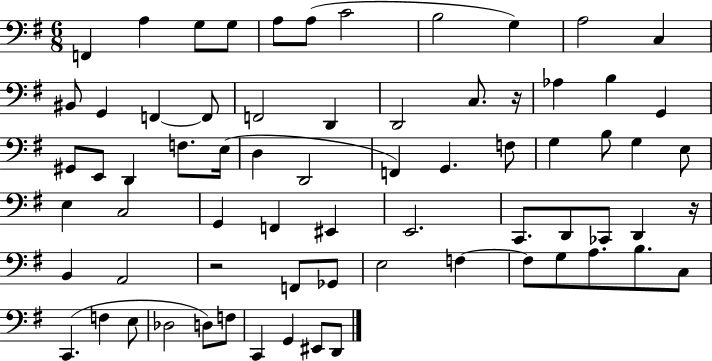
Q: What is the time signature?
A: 6/8